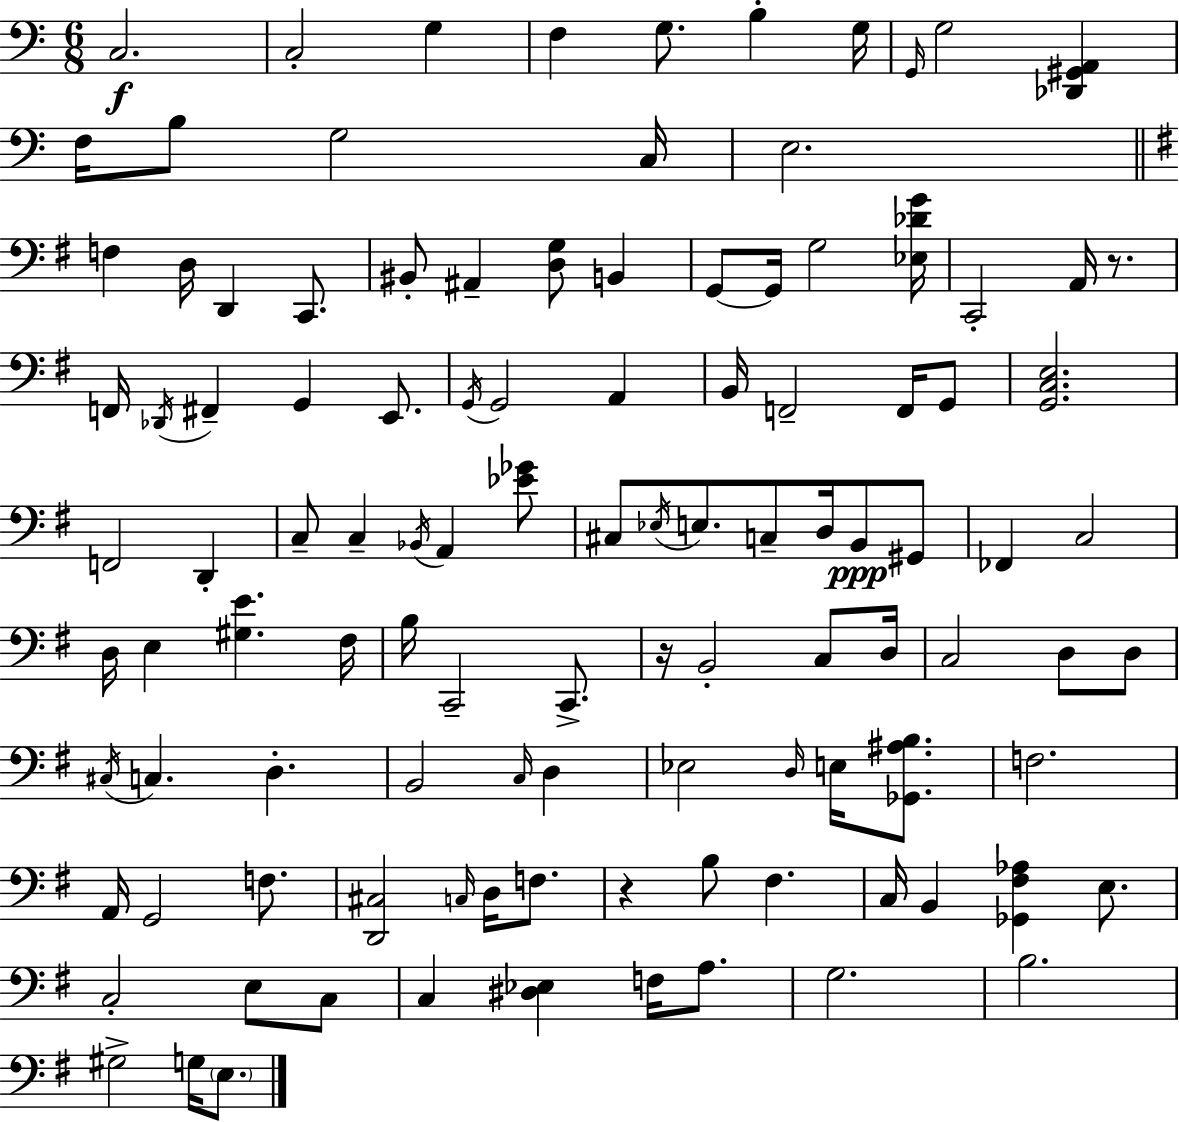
C3/h. C3/h G3/q F3/q G3/e. B3/q G3/s {G2/s} G3/h [Db2,G#2,A2]/q F3/s B3/e G3/h C3/s E3/h. F3/q D3/s D2/q C2/e. B#2/e A#2/q [D3,G3]/e B2/q G2/e G2/s G3/h [Eb3,Db4,G4]/s C2/h A2/s R/e. F2/s {Db2/s} F#2/q G2/q E2/e. {G2/s} G2/h A2/q B2/s F2/h F2/s G2/e [G2,C3,E3]/h. F2/h D2/q C3/e C3/q {Bb2/s} A2/q [Eb4,Gb4]/e C#3/e {Eb3/s} E3/e. C3/e D3/s B2/e G#2/e Fb2/q C3/h D3/s E3/q [G#3,E4]/q. F#3/s B3/s C2/h C2/e. R/s B2/h C3/e D3/s C3/h D3/e D3/e {C#3/s} C3/q. D3/q. B2/h {C3/s} D3/q Eb3/h {D3/s} E3/s [Gb2,A#3,B3]/e. F3/h. A2/s G2/h F3/e. [D2,C#3]/h {C3/s} D3/s F3/e. R/q B3/e F#3/q. C3/s B2/q [Gb2,F#3,Ab3]/q E3/e. C3/h E3/e C3/e C3/q [D#3,Eb3]/q F3/s A3/e. G3/h. B3/h. G#3/h G3/s E3/e.